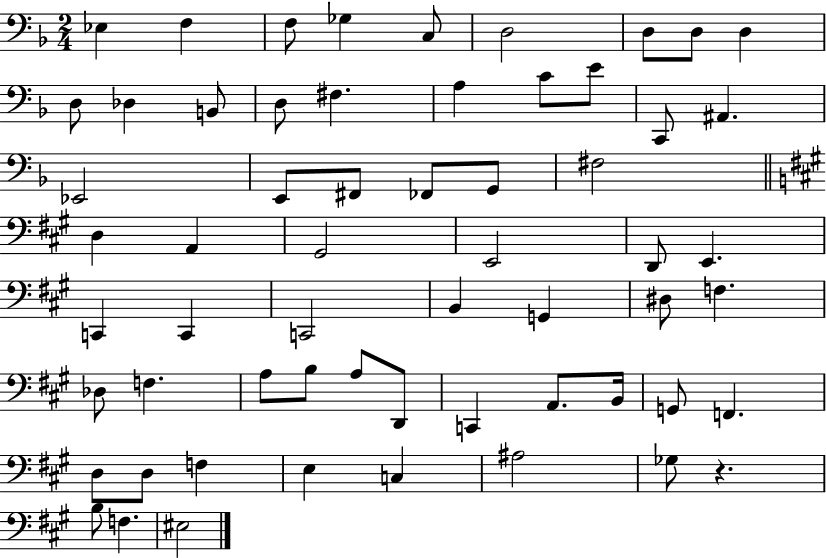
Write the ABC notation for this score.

X:1
T:
M:2/4
L:1/8
K:F clef=bass
_E,2 F,2 | F, _G,2 C, | D,4 | D, D, D,2 |
D, _D,2 =B,, | D, ^F,3 | A,2 C E | C,, ^A,,3 |
_E,,4 | E,, ^F,, _F,, G,, | ^F,4 ||
K:A clef=bass
D,2 A,,2 | G,,4 | E,,4 | D,, E,,3 |
=C,,2 =C,,2 | =C,,4 | B,,2 =G,,2 | ^D, =F,3 |
_D, =F,3 | A, B, A, D,, | =C,,2 A,,3/2 B,,/2 | =G,, =F,,3 |
D, D, =F,2 | E,2 =C,2 | ^A,4 | _G, z3 |
B, =F,3 | ^E,4 |]